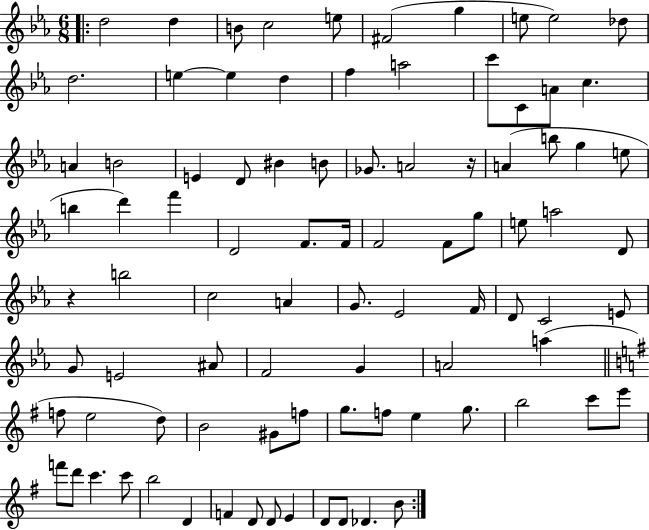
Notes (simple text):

D5/h D5/q B4/e C5/h E5/e F#4/h G5/q E5/e E5/h Db5/e D5/h. E5/q E5/q D5/q F5/q A5/h C6/e C4/e A4/e C5/q. A4/q B4/h E4/q D4/e B#4/q B4/e Gb4/e. A4/h R/s A4/q B5/e G5/q E5/e B5/q D6/q F6/q D4/h F4/e. F4/s F4/h F4/e G5/e E5/e A5/h D4/e R/q B5/h C5/h A4/q G4/e. Eb4/h F4/s D4/e C4/h E4/e G4/e E4/h A#4/e F4/h G4/q A4/h A5/q F5/e E5/h D5/e B4/h G#4/e F5/e G5/e. F5/e E5/q G5/e. B5/h C6/e E6/e F6/e D6/e C6/q. C6/e B5/h D4/q F4/q D4/e D4/e E4/q D4/e D4/e Db4/q. B4/e